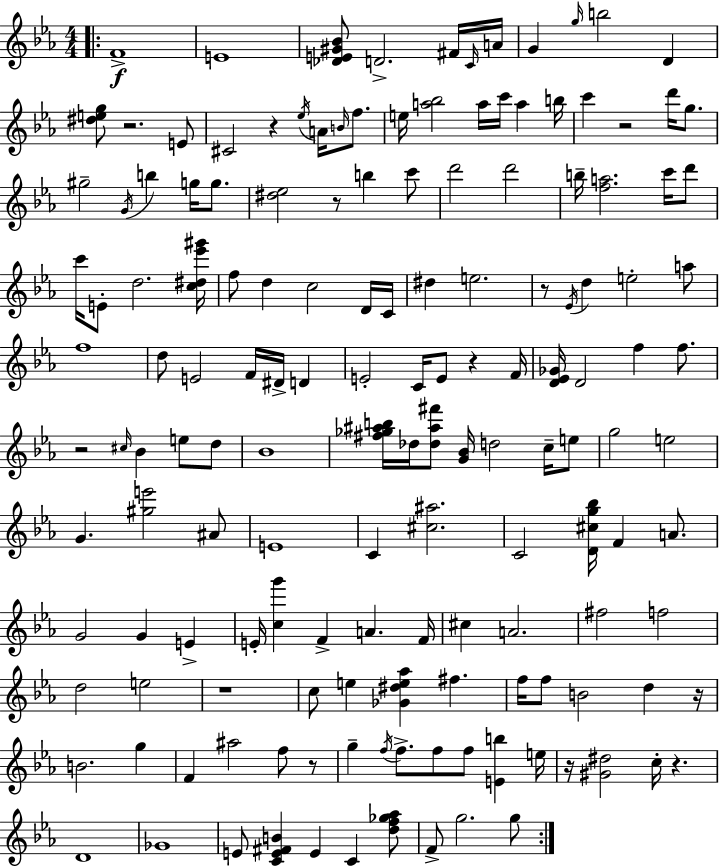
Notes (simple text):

F4/w E4/w [Db4,E4,G#4,Bb4]/e D4/h. F#4/s {C4/s} A4/s G4/q {G5/s} B5/h D4/q [D#5,E5,G5]/e R/h. E4/e C#4/h R/q {Eb5/s} A4/s {B4/s} F5/e. E5/s [A5,Bb5]/h A5/s C6/s A5/q B5/s C6/q R/h D6/s G5/e. G#5/h {G4/s} B5/q G5/s G5/e. [D#5,Eb5]/h R/e B5/q C6/e D6/h D6/h B5/s [F5,A5]/h. C6/s D6/e C6/s E4/e D5/h. [C5,D#5,Eb6,G#6]/s F5/e D5/q C5/h D4/s C4/s D#5/q E5/h. R/e {Eb4/s} D5/q E5/h A5/e F5/w D5/e E4/h F4/s D#4/s D4/q E4/h C4/s E4/e R/q F4/s [D4,Eb4,Gb4]/s D4/h F5/q F5/e. R/h {C#5/s} Bb4/q E5/e D5/e Bb4/w [F#5,Gb5,A#5,B5]/s Db5/s [Db5,A#5,F#6]/e [G4,Bb4]/s D5/h C5/s E5/e G5/h E5/h G4/q. [G#5,E6]/h A#4/e E4/w C4/q [C#5,A#5]/h. C4/h [D4,C#5,G5,Bb5]/s F4/q A4/e. G4/h G4/q E4/q E4/s [C5,G6]/q F4/q A4/q. F4/s C#5/q A4/h. F#5/h F5/h D5/h E5/h R/w C5/e E5/q [Gb4,D#5,E5,Ab5]/q F#5/q. F5/s F5/e B4/h D5/q R/s B4/h. G5/q F4/q A#5/h F5/e R/e G5/q {F5/s} F5/e. F5/e F5/e [E4,B5]/q E5/s R/s [G#4,D#5]/h C5/s R/q. D4/w Gb4/w E4/e [C4,E4,F#4,B4]/q E4/q C4/q [D5,F5,Gb5,Ab5]/e F4/e G5/h. G5/e